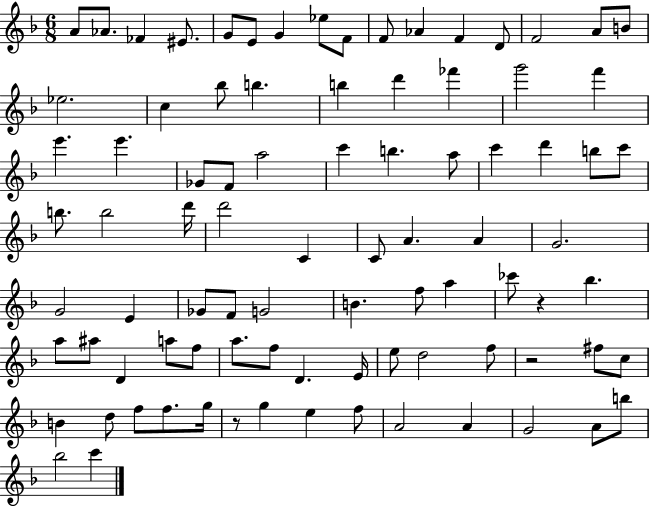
{
  \clef treble
  \numericTimeSignature
  \time 6/8
  \key f \major
  a'8 aes'8. fes'4 eis'8. | g'8 e'8 g'4 ees''8 f'8 | f'8 aes'4 f'4 d'8 | f'2 a'8 b'8 | \break ees''2. | c''4 bes''8 b''4. | b''4 d'''4 fes'''4 | g'''2 f'''4 | \break e'''4. e'''4. | ges'8 f'8 a''2 | c'''4 b''4. a''8 | c'''4 d'''4 b''8 c'''8 | \break b''8. b''2 d'''16 | d'''2 c'4 | c'8 a'4. a'4 | g'2. | \break g'2 e'4 | ges'8 f'8 g'2 | b'4. f''8 a''4 | ces'''8 r4 bes''4. | \break a''8 ais''8 d'4 a''8 f''8 | a''8. f''8 d'4. e'16 | e''8 d''2 f''8 | r2 fis''8 c''8 | \break b'4 d''8 f''8 f''8. g''16 | r8 g''4 e''4 f''8 | a'2 a'4 | g'2 a'8 b''8 | \break bes''2 c'''4 | \bar "|."
}